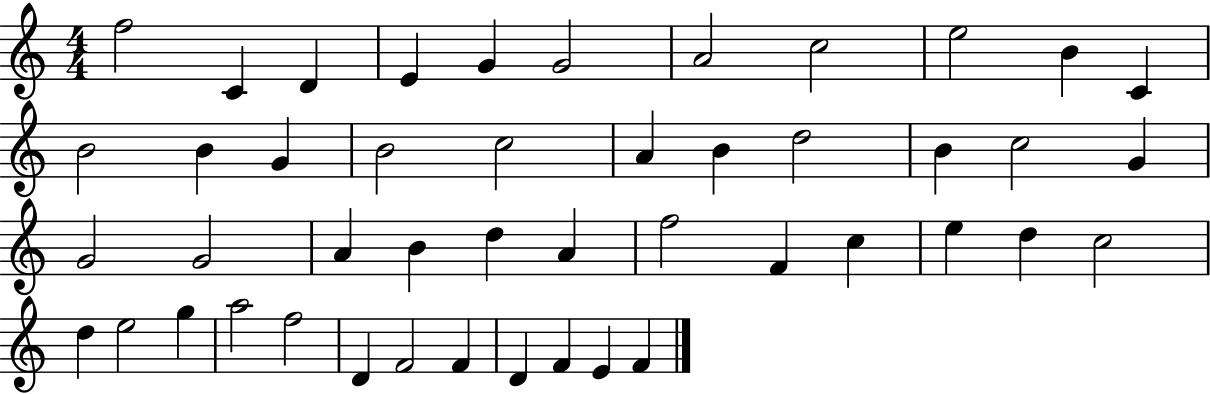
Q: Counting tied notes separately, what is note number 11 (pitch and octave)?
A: C4